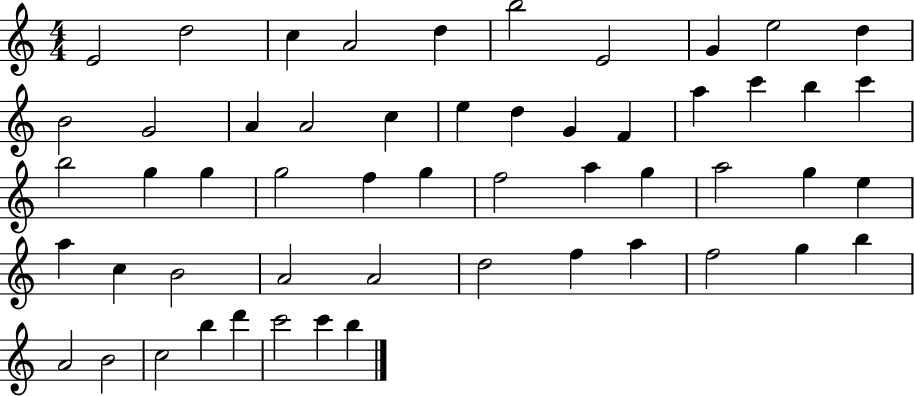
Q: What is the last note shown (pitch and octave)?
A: B5